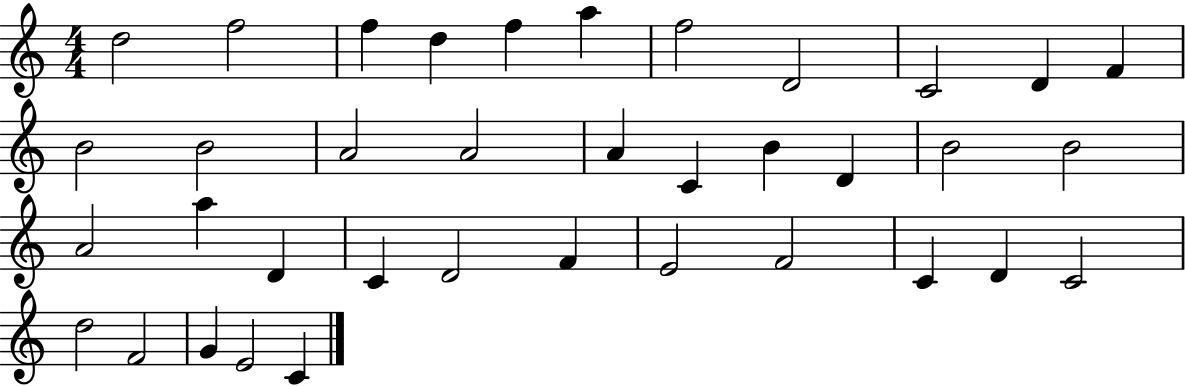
D5/h F5/h F5/q D5/q F5/q A5/q F5/h D4/h C4/h D4/q F4/q B4/h B4/h A4/h A4/h A4/q C4/q B4/q D4/q B4/h B4/h A4/h A5/q D4/q C4/q D4/h F4/q E4/h F4/h C4/q D4/q C4/h D5/h F4/h G4/q E4/h C4/q